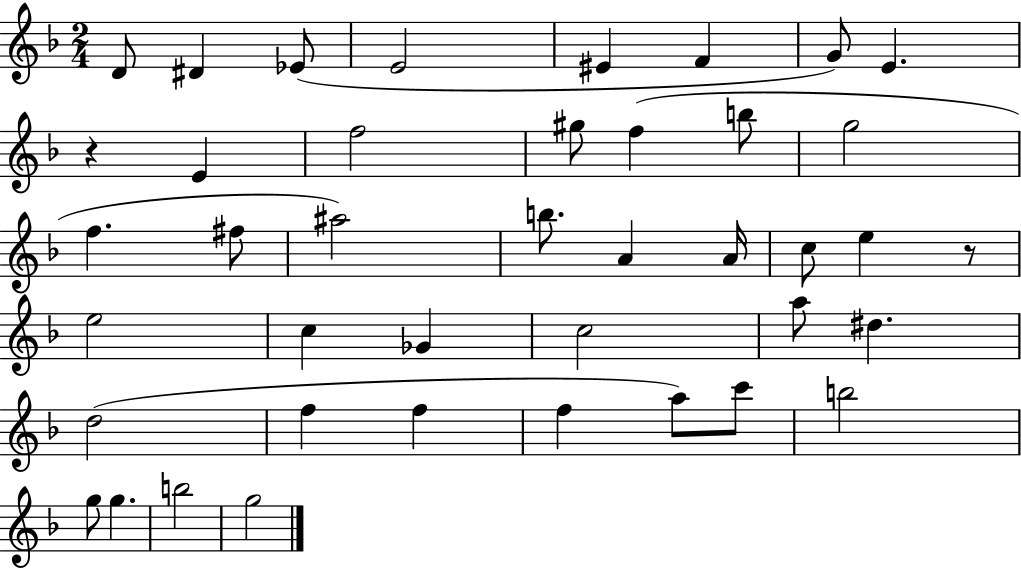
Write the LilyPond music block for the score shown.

{
  \clef treble
  \numericTimeSignature
  \time 2/4
  \key f \major
  d'8 dis'4 ees'8( | e'2 | eis'4 f'4 | g'8) e'4. | \break r4 e'4 | f''2 | gis''8 f''4( b''8 | g''2 | \break f''4. fis''8 | ais''2) | b''8. a'4 a'16 | c''8 e''4 r8 | \break e''2 | c''4 ges'4 | c''2 | a''8 dis''4. | \break d''2( | f''4 f''4 | f''4 a''8) c'''8 | b''2 | \break g''8 g''4. | b''2 | g''2 | \bar "|."
}